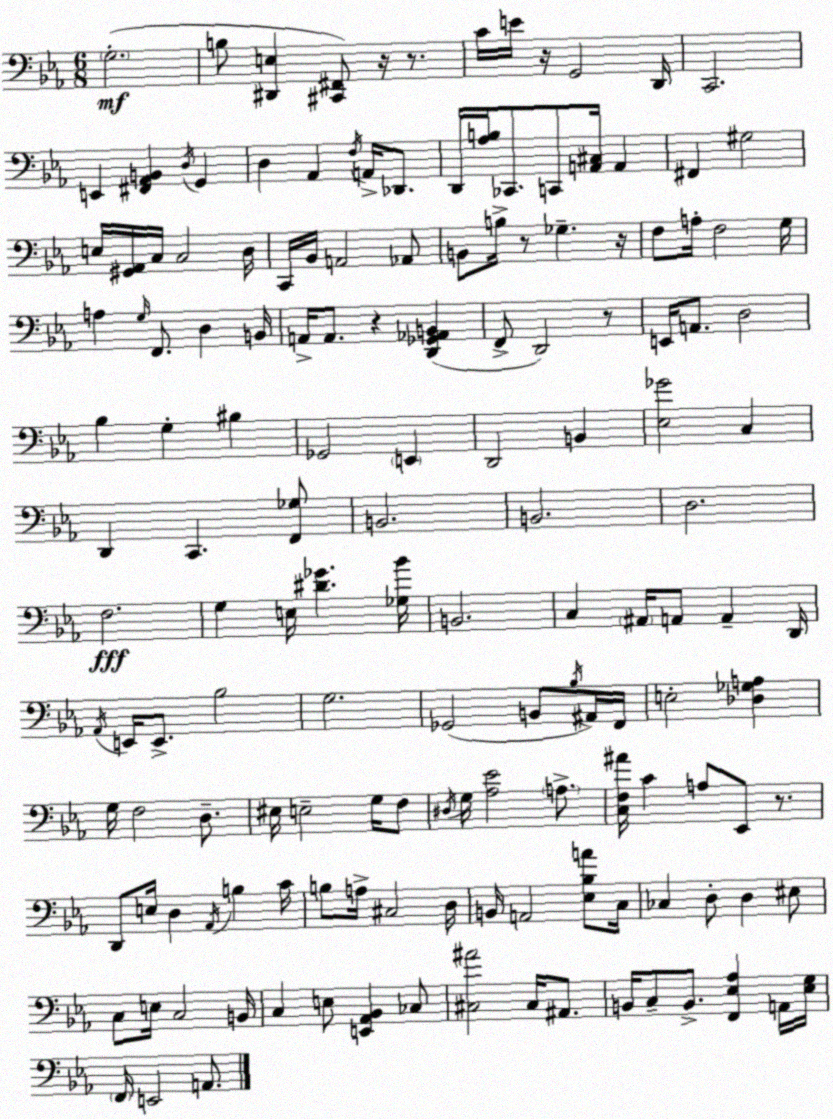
X:1
T:
M:6/8
L:1/8
K:Cm clef=bass
(!mf!.G,6 | =B, [^D,,=E,]2 [^C,,^F,,]) z/2 z3/2 | C/2 =E/2 z/2 G,,4 D,,/2 | C,,6 |
=E,,2 [^F,,A,,=B,,]2 {/D,/2} G,,2 | D,2 A,,2 {/F,/2} !accent!=A,,/2 _D,,3/2 | D,,/2 [A,=B,]/2 _C,,3/2 =C,, [=A,,^C,]/2 =A,,2 | ^F,,2 ^G,4 |
=E,/2 [^G,,A,,]/2 C,/2 C,4 D,/2 | C,,/2 B,,/2 =A,,4 _A,, | =B,, !accent!=B,/2 z !tenuto!_G,3 z/2 | F, .=A,/2 F,4 G,/2 |
=A,2 {G,/2} F,,3/2 D,2 =B,,/2 | !accent!=A,,/2 =A,,3/2 z2 ([D,,_G,,_A,,=B,,]2 | !accent!F,, D,,4) z | =E,,/2 =A,,3/2 D,4 |
B,2 .G,2 ^B,2 | _G,,4 =E,,2 | D,,4 =B,,2 | [E,_G]4 C,2 |
D,,2 C,,3 [F,,_G,] | =B,,6 | =B,,6 | D,6 |
!fff!F,6 | G,2 =E,/2 [^D_G]3 [_G,B]/2 | =B,,6 | C,2 ^A,,/2 =A,, !tenuto!=A,,2 D,,/2 |
{/A,,/2} =E,,/2 !accent!=E,,3/2 B,4 | G,6 | (_G,,4 =B,, {/_B,/2} ^A,,/2) F,,/2 | .=E,4 [_D,_G,=A,]2 |
G,/2 F,4 !tenuto!D,3/2 | ^E,/2 !tenuto!=E,4 G,/2 F, | {/^D,/2} G,/2 [A,E]4 !accent!=A,3/2 | [C,F,^A]/2 C2 =A, E,, z3/2 |
D,, =E,/2 D,2 {/A,,/2} =B,2 C/2 | =B, !accent!=A,/2 ^C,4 D,/2 | =B,,/2 =A,,4 [E,_B,=A] C,/2 | _C,2 .D, D,2 ^E, |
C, =E,/2 C,4 =B,,/2 | C,2 =E, [=E,,A,,B,,]2 _C, | [^C,^A]4 ^C,/2 ^A,,3/2 | =B,,/2 !tenuto!C, !accent!=B,,3/2 [F,,E,A,]2 =A,,/2 [E,G,]/2 |
F,,/2 =E,,4 =A,,3/2 |]